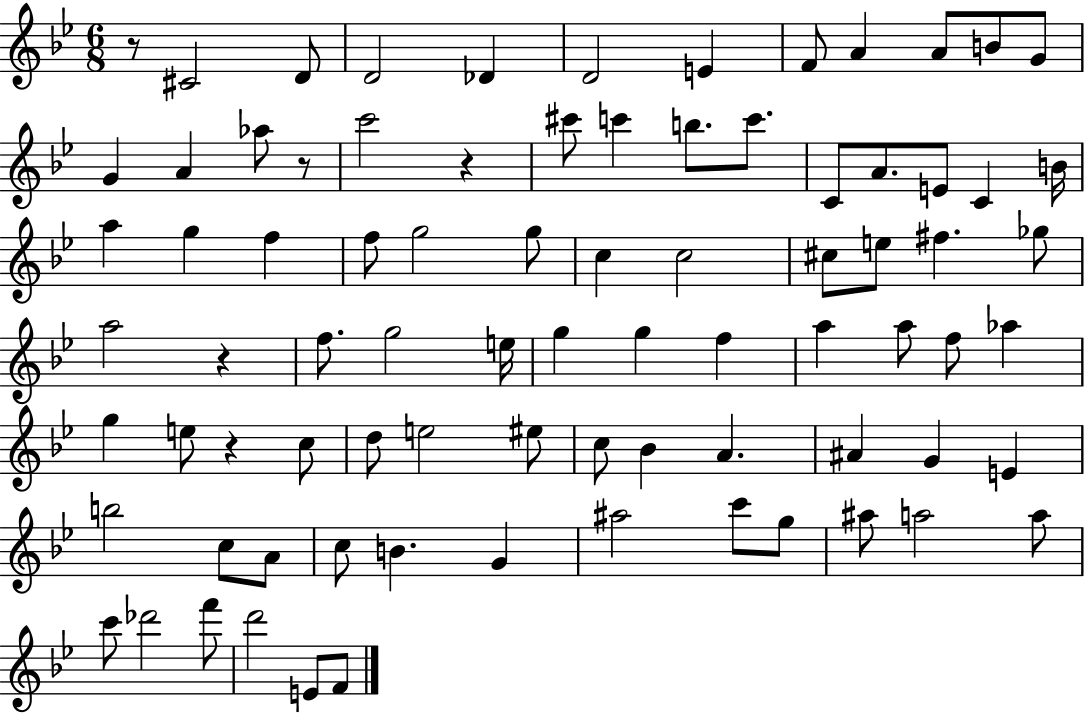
R/e C#4/h D4/e D4/h Db4/q D4/h E4/q F4/e A4/q A4/e B4/e G4/e G4/q A4/q Ab5/e R/e C6/h R/q C#6/e C6/q B5/e. C6/e. C4/e A4/e. E4/e C4/q B4/s A5/q G5/q F5/q F5/e G5/h G5/e C5/q C5/h C#5/e E5/e F#5/q. Gb5/e A5/h R/q F5/e. G5/h E5/s G5/q G5/q F5/q A5/q A5/e F5/e Ab5/q G5/q E5/e R/q C5/e D5/e E5/h E#5/e C5/e Bb4/q A4/q. A#4/q G4/q E4/q B5/h C5/e A4/e C5/e B4/q. G4/q A#5/h C6/e G5/e A#5/e A5/h A5/e C6/e Db6/h F6/e D6/h E4/e F4/e